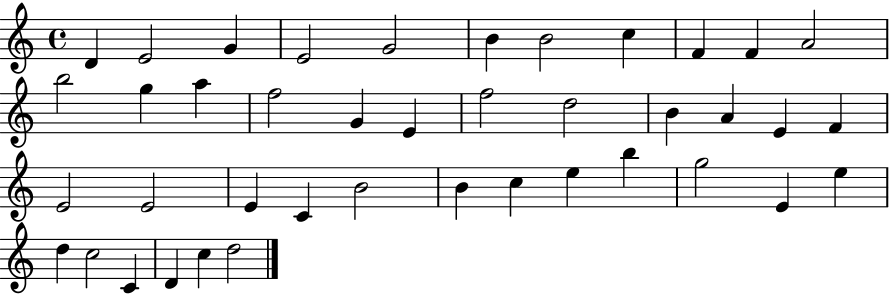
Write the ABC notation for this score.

X:1
T:
M:C
L:1/8
K:C
D2 E4 G2 | E4 G4 | B2 B4 c2 | F2 F2 A4 |
b4 g2 a2 | f4 G2 E2 | f4 d4 | B2 A2 E2 F2 |
E4 E4 | E2 C2 B4 | B2 c2 e2 b2 | g4 E2 e2 |
d2 c4 C2 | D2 c2 d4 |]